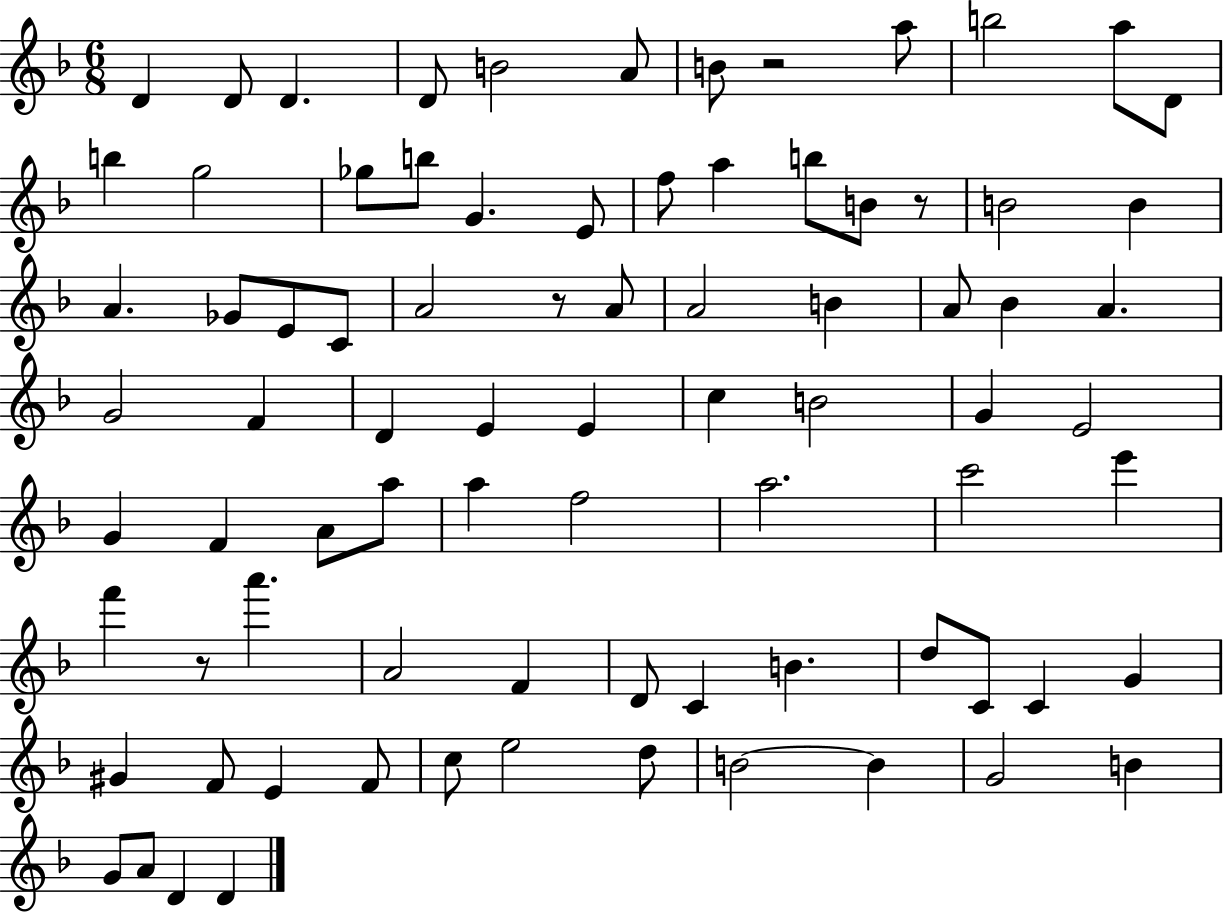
D4/q D4/e D4/q. D4/e B4/h A4/e B4/e R/h A5/e B5/h A5/e D4/e B5/q G5/h Gb5/e B5/e G4/q. E4/e F5/e A5/q B5/e B4/e R/e B4/h B4/q A4/q. Gb4/e E4/e C4/e A4/h R/e A4/e A4/h B4/q A4/e Bb4/q A4/q. G4/h F4/q D4/q E4/q E4/q C5/q B4/h G4/q E4/h G4/q F4/q A4/e A5/e A5/q F5/h A5/h. C6/h E6/q F6/q R/e A6/q. A4/h F4/q D4/e C4/q B4/q. D5/e C4/e C4/q G4/q G#4/q F4/e E4/q F4/e C5/e E5/h D5/e B4/h B4/q G4/h B4/q G4/e A4/e D4/q D4/q